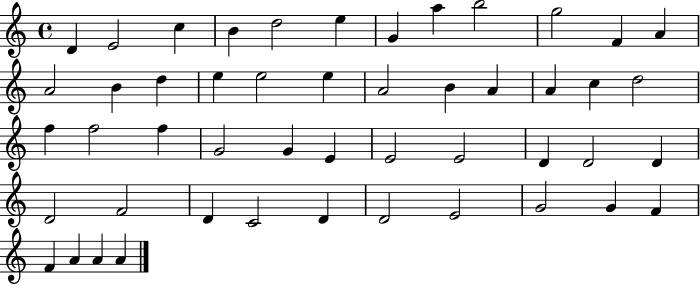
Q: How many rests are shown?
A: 0